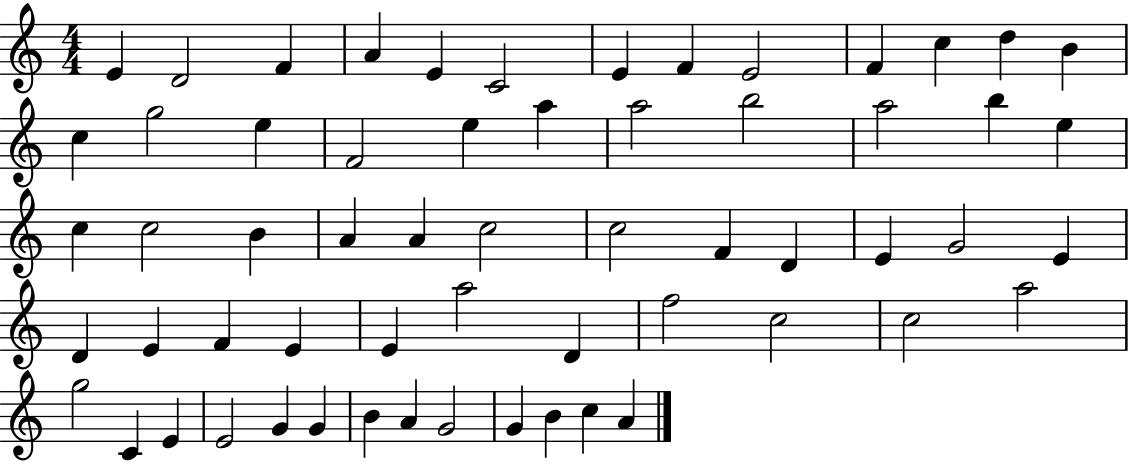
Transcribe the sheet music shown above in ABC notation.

X:1
T:
M:4/4
L:1/8
K:C
E2 D4 F2 | A2 E2 C4 | E2 F2 E4 | F2 c2 d2 B2 |
c2 g4 e2 | F4 e2 a2 | a4 b4 | a4 b2 e2 |
c2 c4 B2 | A2 A2 c4 | c4 F2 D2 | E2 G4 E2 |
D2 E2 F2 E2 | E2 a4 D2 | f4 c4 | c4 a4 |
g4 C2 E2 | E4 G2 G2 | B2 A2 G4 | G2 B2 c2 A2 |]